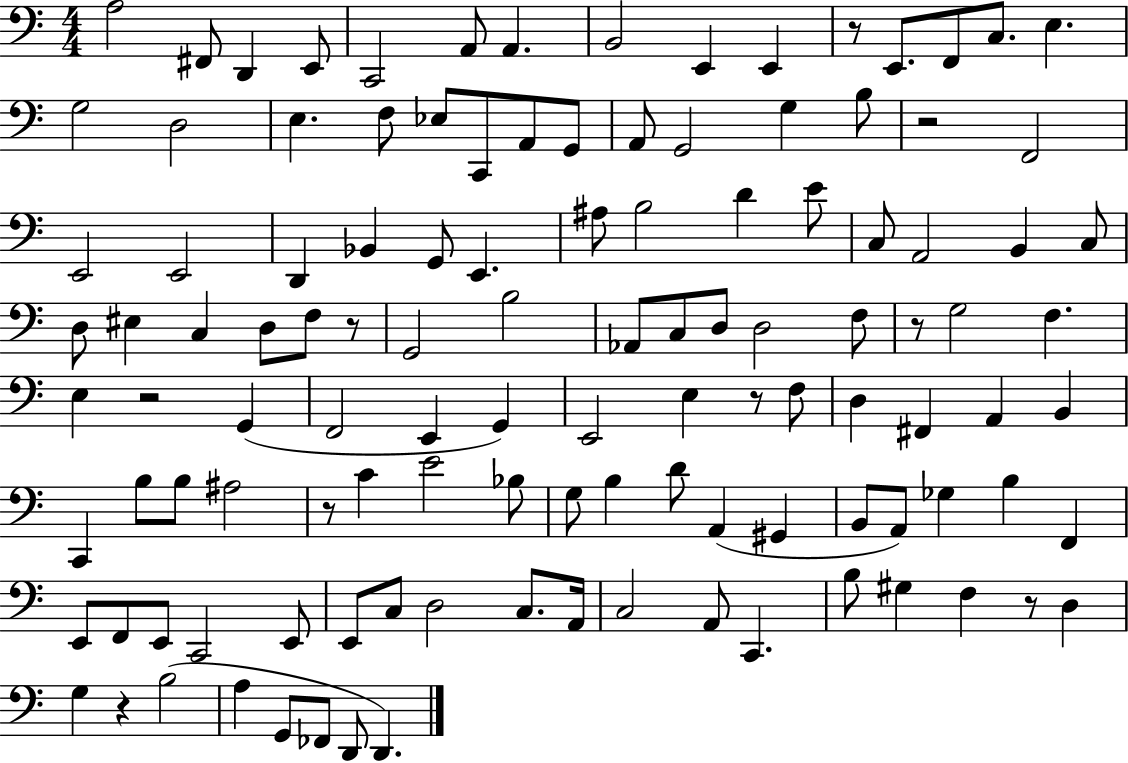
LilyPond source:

{
  \clef bass
  \numericTimeSignature
  \time 4/4
  \key c \major
  a2 fis,8 d,4 e,8 | c,2 a,8 a,4. | b,2 e,4 e,4 | r8 e,8. f,8 c8. e4. | \break g2 d2 | e4. f8 ees8 c,8 a,8 g,8 | a,8 g,2 g4 b8 | r2 f,2 | \break e,2 e,2 | d,4 bes,4 g,8 e,4. | ais8 b2 d'4 e'8 | c8 a,2 b,4 c8 | \break d8 eis4 c4 d8 f8 r8 | g,2 b2 | aes,8 c8 d8 d2 f8 | r8 g2 f4. | \break e4 r2 g,4( | f,2 e,4 g,4) | e,2 e4 r8 f8 | d4 fis,4 a,4 b,4 | \break c,4 b8 b8 ais2 | r8 c'4 e'2 bes8 | g8 b4 d'8 a,4( gis,4 | b,8 a,8) ges4 b4 f,4 | \break e,8 f,8 e,8 c,2 e,8 | e,8 c8 d2 c8. a,16 | c2 a,8 c,4. | b8 gis4 f4 r8 d4 | \break g4 r4 b2( | a4 g,8 fes,8 d,8 d,4.) | \bar "|."
}